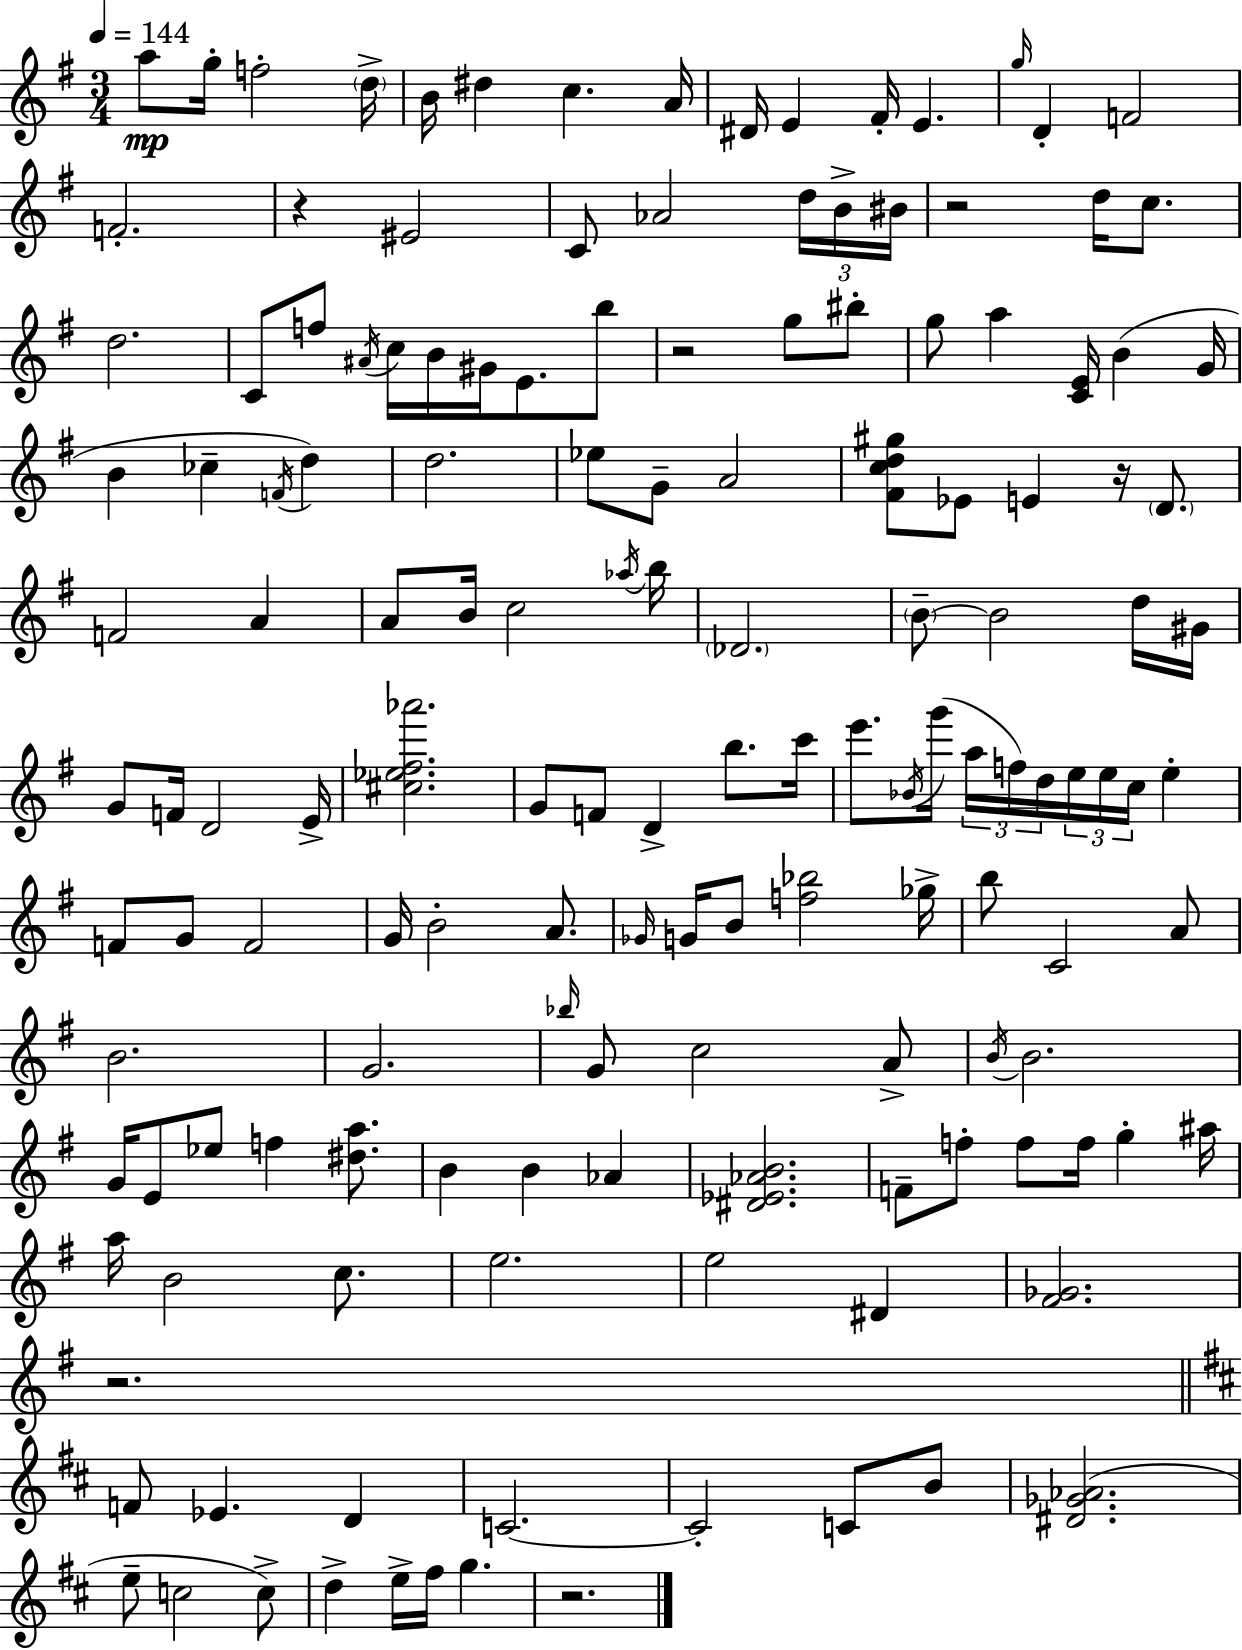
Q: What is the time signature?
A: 3/4